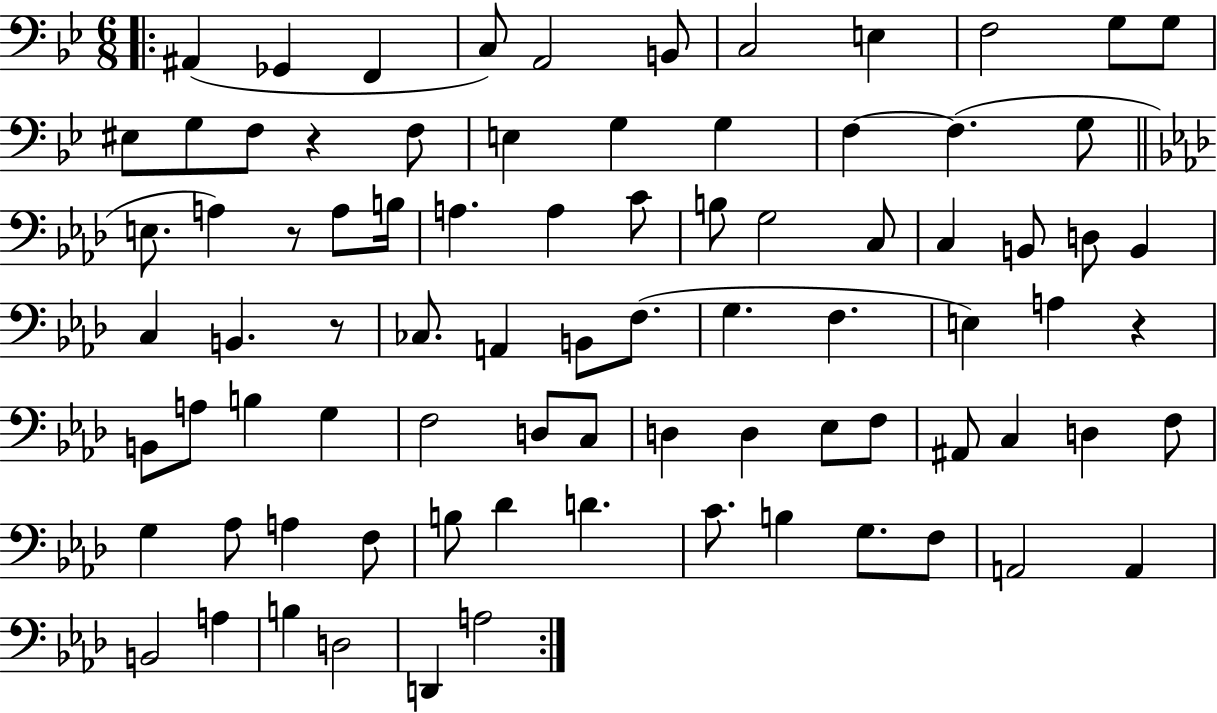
{
  \clef bass
  \numericTimeSignature
  \time 6/8
  \key bes \major
  \repeat volta 2 { \bar ".|:" ais,4( ges,4 f,4 | c8) a,2 b,8 | c2 e4 | f2 g8 g8 | \break eis8 g8 f8 r4 f8 | e4 g4 g4 | f4~ f4.( g8 | \bar "||" \break \key aes \major e8. a4) r8 a8 b16 | a4. a4 c'8 | b8 g2 c8 | c4 b,8 d8 b,4 | \break c4 b,4. r8 | ces8. a,4 b,8 f8.( | g4. f4. | e4) a4 r4 | \break b,8 a8 b4 g4 | f2 d8 c8 | d4 d4 ees8 f8 | ais,8 c4 d4 f8 | \break g4 aes8 a4 f8 | b8 des'4 d'4. | c'8. b4 g8. f8 | a,2 a,4 | \break b,2 a4 | b4 d2 | d,4 a2 | }
}